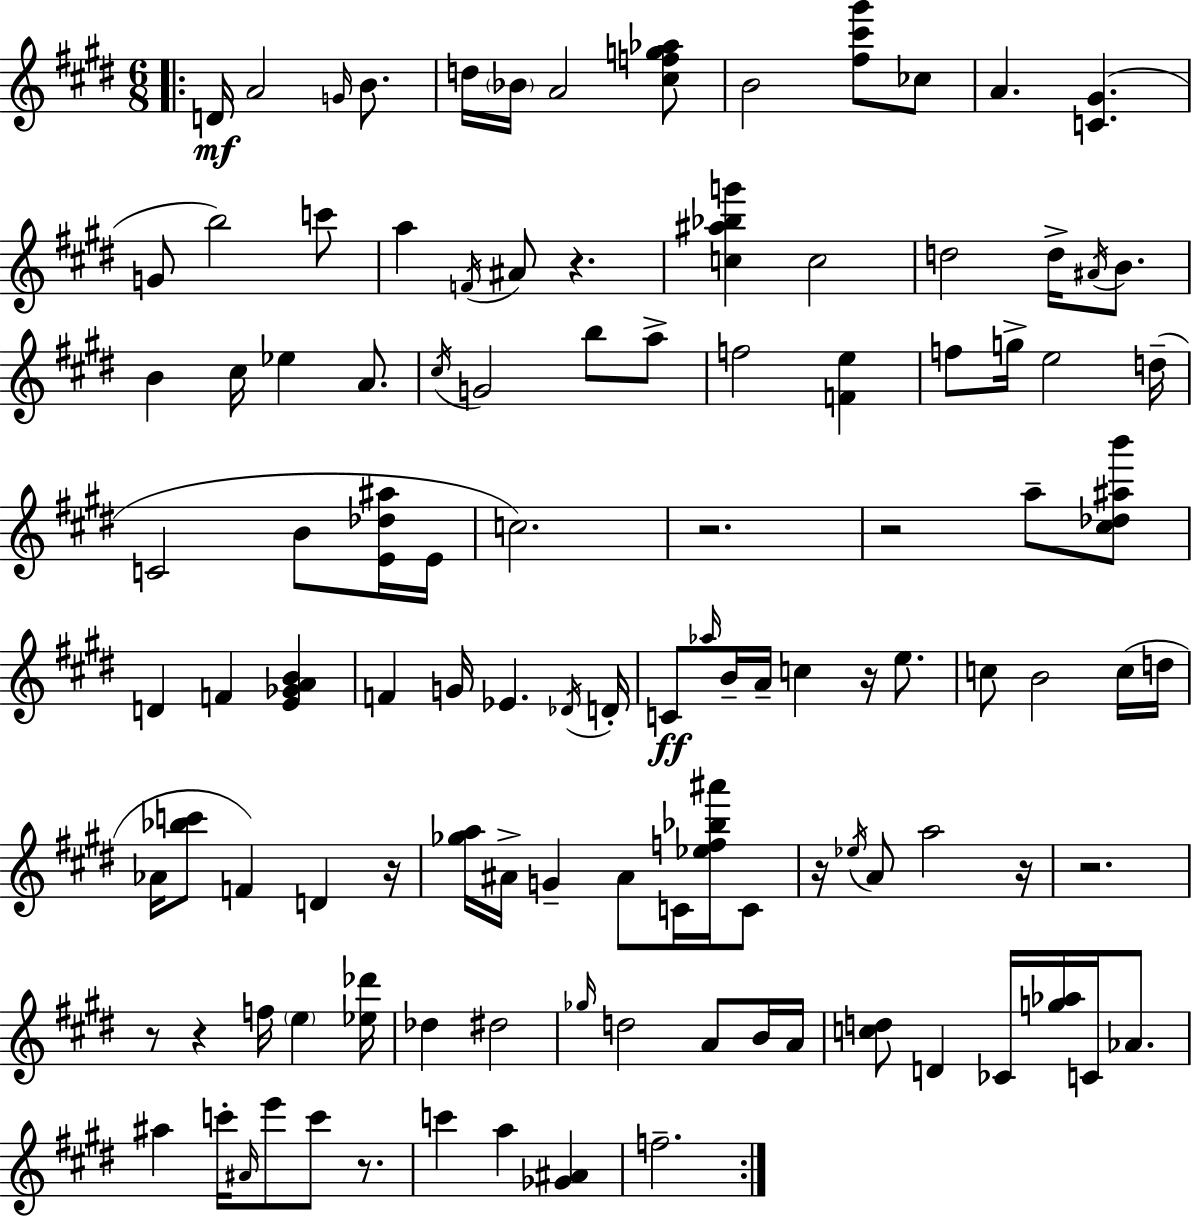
X:1
T:
M:6/8
L:1/8
K:E
|: !mf!=D/2 A4 {=G/2} B3/2 | =d/2 _B/2 A4 [c=f=g_a] | B4 [fc'g'] _c | A3 ([=CG]3 |
=G b4) =c' | a2 {/=F/2} ^A z3 | [=c^a_b=g']2 =c4 | =d4 !accent!=d/2 {/^A/2} B3/2 |
B2 c/2 _e2 A3/2 | {/c/2} =G4 b !accent!a | =f4 [=Fe]2 | =f !accent!=g/2 e4 (!tenuto!=d/2 |
=C4 B [E_d^a]/2 E/2 | =c6) | z6 | z4 !tenuto!a [c_d^ab'] |
=D2 =F2 [E_GAB]2 | =F2 =G/2 _E3 {/_D/2} .=D/2 | !ff!=C {_a/2} !tenuto!B/2 !tenuto!=A/2 =c2 z/2 e3/2 | =c B4 (=c/2 =d/2 |
_A/2 [_b=c'] =F2) =D2 z/2 | [_ga]/2 !accent!^A/2 !tenuto!=G2 ^A =C/2 [_e=f_b^a']/2 =C | z/2 {/_e/2} A a4 z/2 | z6 |
z z2 =f/2 e2 [_e_d']/2 | _d2 ^d4 | {_g/2} =d4 A B/2 A/2 | [=c=d] =D2 _C/2 [=g_a]/2 =C/2 _A3/2 |
^a2 .=c'/2 {^A/2} e' =c' z3/2 | =c'2 a2 [_G^A]2 | !tenuto!=f6 :|